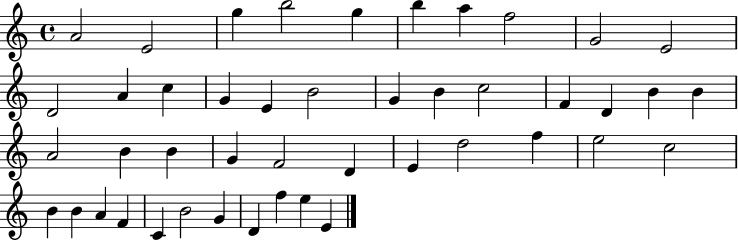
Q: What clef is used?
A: treble